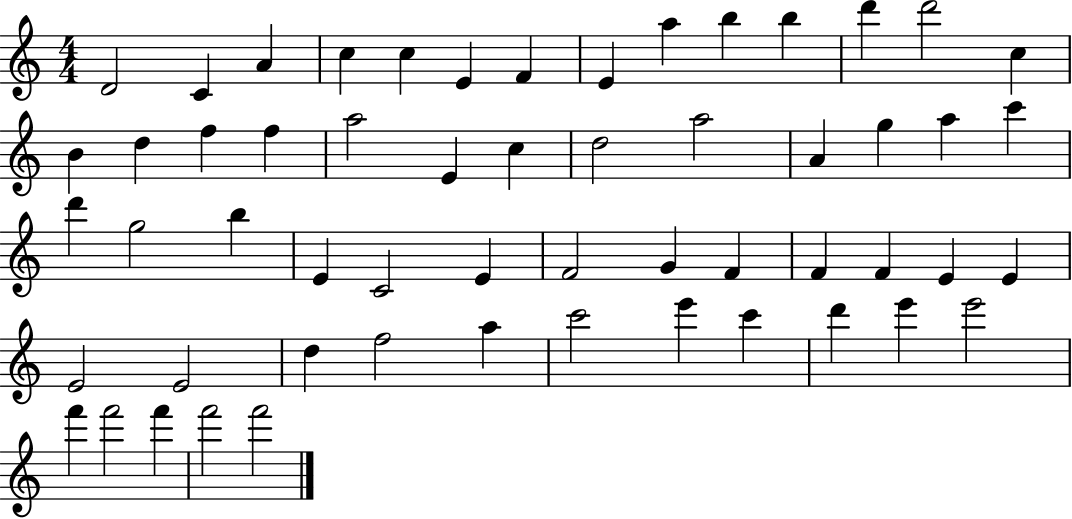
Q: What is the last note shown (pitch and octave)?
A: F6